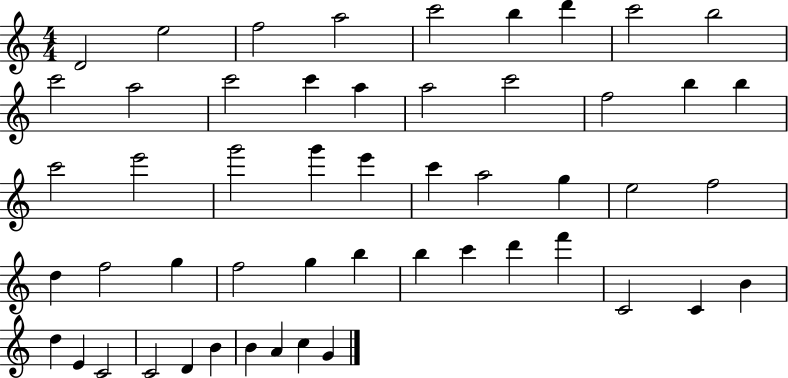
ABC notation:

X:1
T:
M:4/4
L:1/8
K:C
D4 e4 | f4 a4 | c'4 b2 d'2 | c'4 b4 |
c'4 a4 | c'4 c'2 a2 | a4 c'4 | f4 b2 b2 |
c'4 e'4 | g'4 g'2 e'2 | c'2 a4 g2 | e4 f4 |
d2 f4 g2 | f4 g2 b2 | b2 c'2 d'2 f'2 | C4 C2 B2 |
d2 E2 C4 | C4 D2 B2 | B2 A2 c2 G2 |]